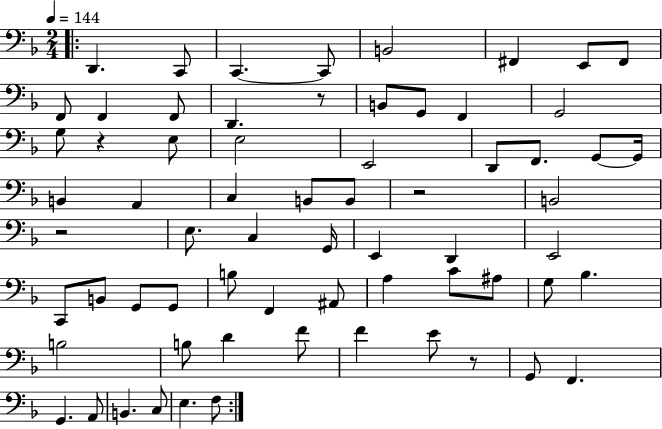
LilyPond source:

{
  \clef bass
  \numericTimeSignature
  \time 2/4
  \key f \major
  \tempo 4 = 144
  \repeat volta 2 { \bar ".|:" d,4. c,8 | c,4.~ c,8 | b,2 | fis,4 e,8 fis,8 | \break f,8 f,4 f,8 | d,4. r8 | b,8 g,8 f,4 | g,2 | \break g8 r4 e8 | e2 | e,2 | d,8 f,8. g,8~ g,16 | \break b,4 a,4 | c4 b,8 b,8 | r2 | b,2 | \break r2 | e8. c4 g,16 | e,4 d,4 | e,2 | \break c,8 b,8 g,8 g,8 | b8 f,4 ais,8 | a4 c'8 ais8 | g8 bes4. | \break b2 | b8 d'4 f'8 | f'4 e'8 r8 | g,8 f,4. | \break g,4. a,8 | b,4. c8 | e4. f8 | }
}